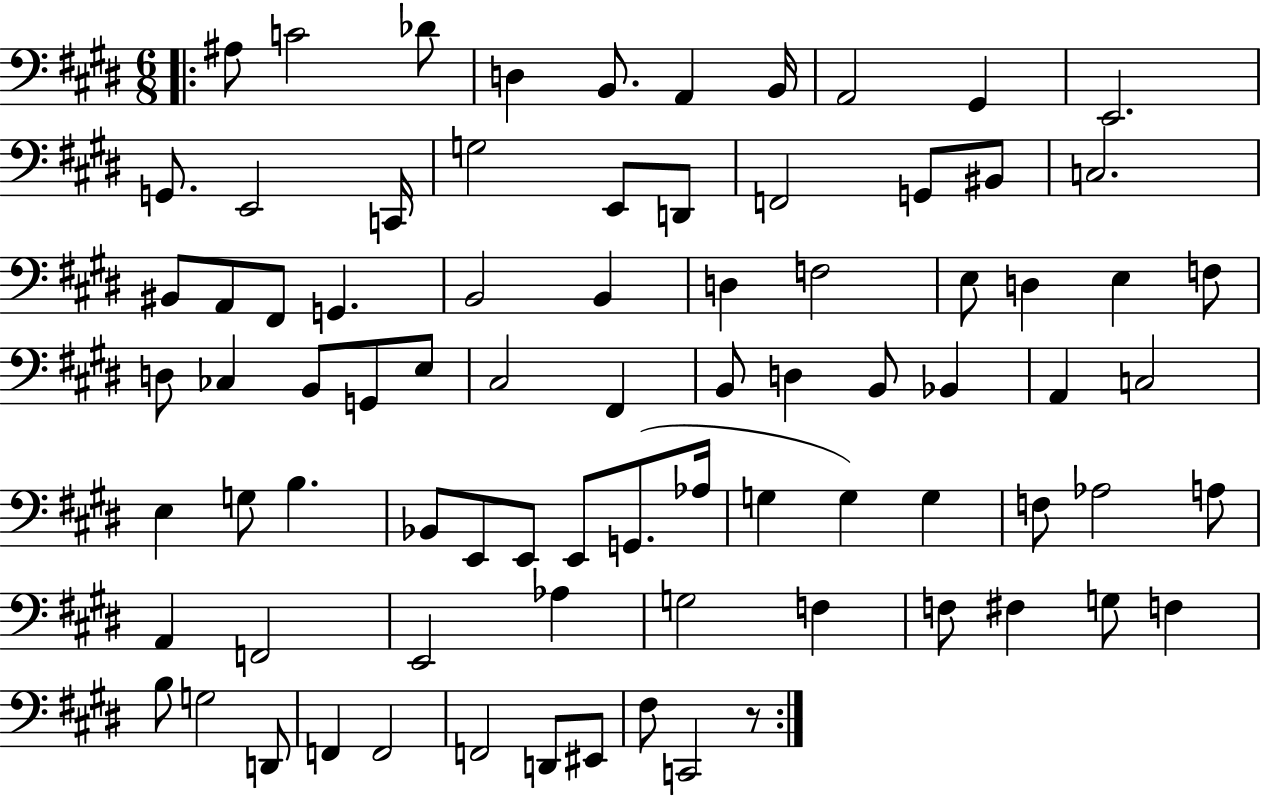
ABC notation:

X:1
T:
M:6/8
L:1/8
K:E clef=bass
|: ^A, =C4 _D | =D,2 B,,3/2 A,,2 B,,/2 | A,,4 G,,2 | E,,6 |
=G,,3/2 E,,4 =C,,/2 | =G,4 E,, =D,, | =F,,4 =G,, ^B,, | =C,6 |
^B,, A,, F,, =G,,3 | B,,4 B,,2 | =D,2 =F,4 | E, =D,2 E,2 =F, |
=D, _C,2 B,, =G,, E, | C,4 F,,2 | B,, =D,2 B,, _B,,2 | A,,2 =C,4 |
E,2 =G, B,3 | _B,, E,, E,, E,, (=G,,3/2 _A,/2 | =G,2 =G,2) =G,2 | =F, _A,4 =A, |
A,,2 =F,,4 | E,,4 _A,2 | =G,4 =F,2 | =F, ^F,2 =G, =F,2 |
B, =G,4 =D,, | =F,,2 =F,,4 | =F,,4 =D,, ^E,, | F, =C,,4 z :|